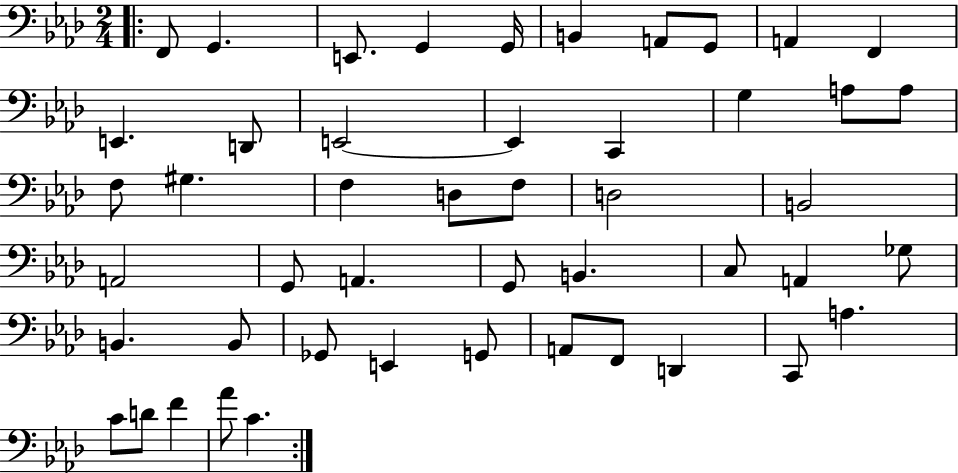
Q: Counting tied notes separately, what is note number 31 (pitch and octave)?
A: C3